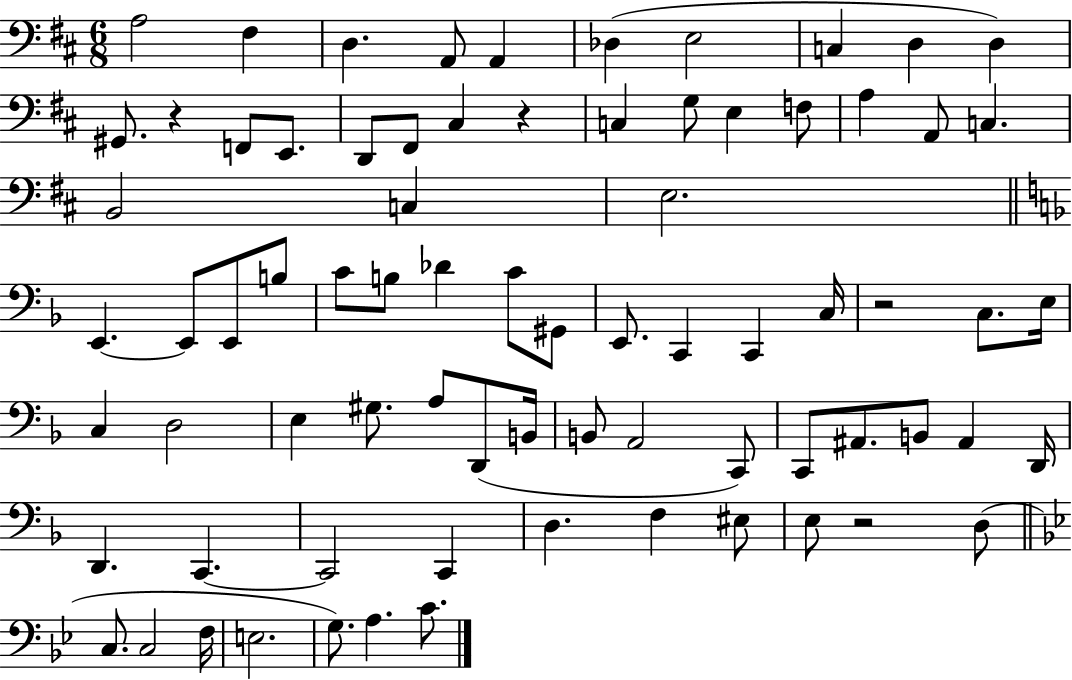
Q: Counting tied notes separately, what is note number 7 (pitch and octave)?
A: E3